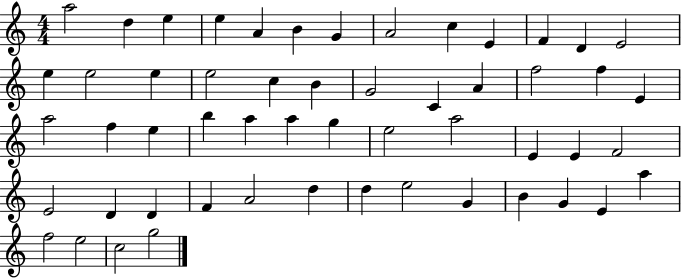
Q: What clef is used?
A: treble